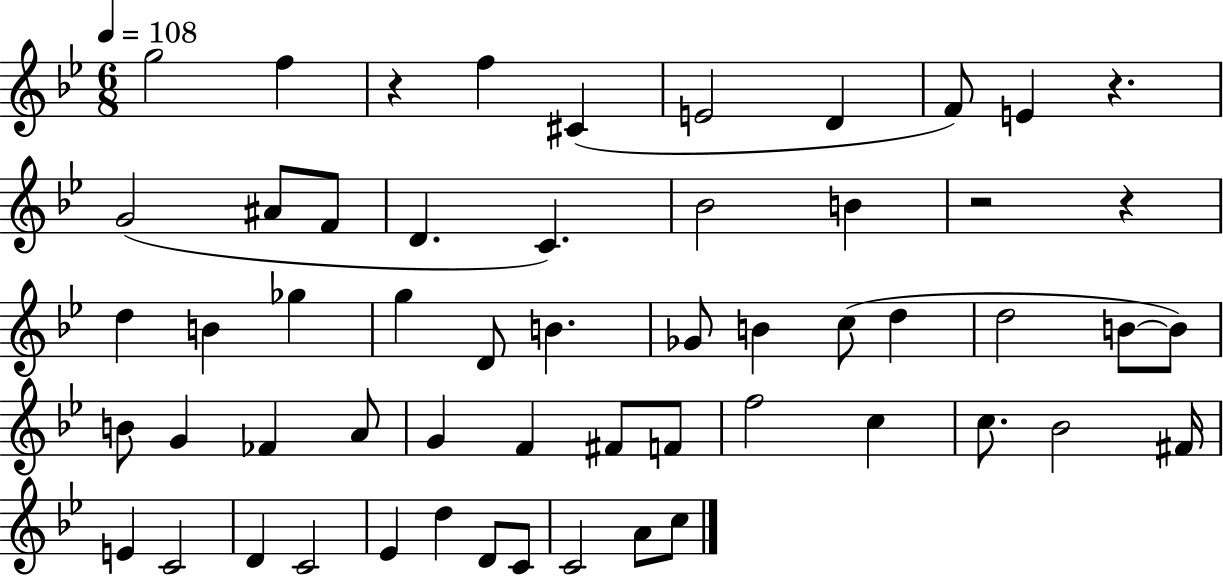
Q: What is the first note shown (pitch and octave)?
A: G5